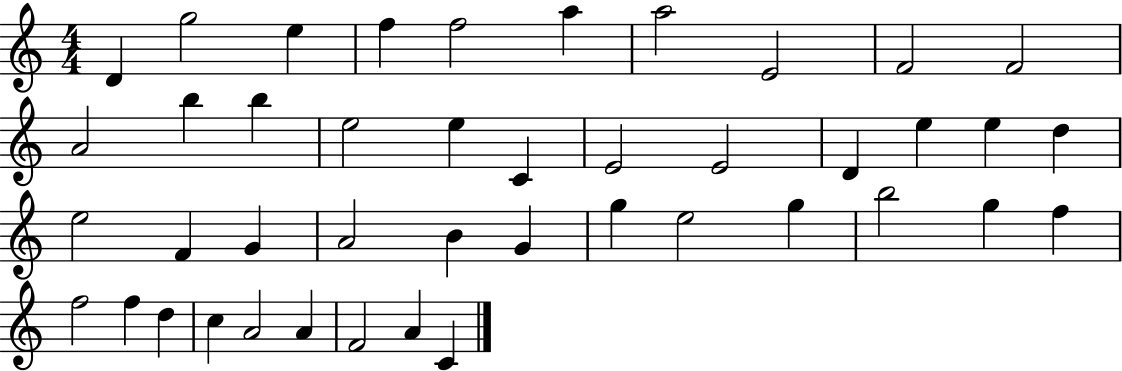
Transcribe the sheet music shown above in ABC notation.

X:1
T:
M:4/4
L:1/8
K:C
D2 g4 e2 | f2 f4 a2 | a4 E4 | F4 F4 |
A4 b2 b2 | e4 e2 C2 | E4 E4 | D2 e2 e2 d2 |
e4 F2 G2 | A4 B2 G2 | g2 e4 g2 | b4 g2 f2 |
f4 f2 d2 | c2 A4 A2 | F4 A2 C2 |]